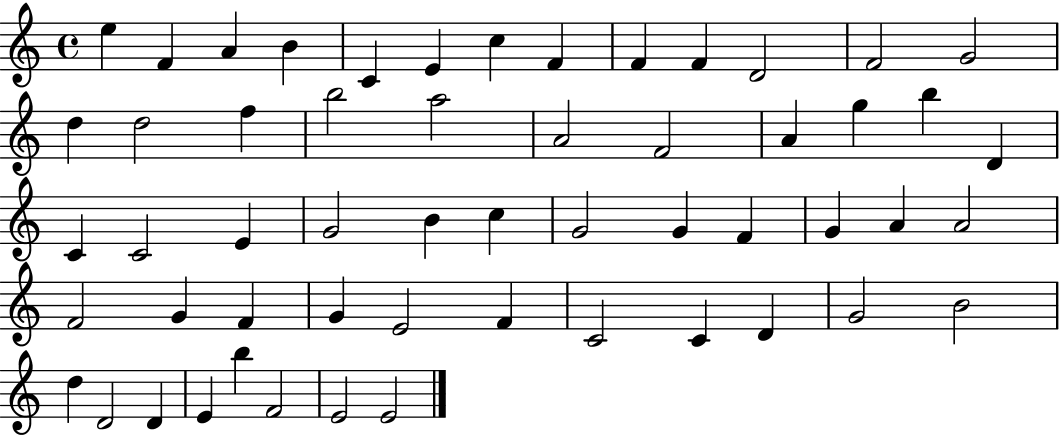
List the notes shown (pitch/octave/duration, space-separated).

E5/q F4/q A4/q B4/q C4/q E4/q C5/q F4/q F4/q F4/q D4/h F4/h G4/h D5/q D5/h F5/q B5/h A5/h A4/h F4/h A4/q G5/q B5/q D4/q C4/q C4/h E4/q G4/h B4/q C5/q G4/h G4/q F4/q G4/q A4/q A4/h F4/h G4/q F4/q G4/q E4/h F4/q C4/h C4/q D4/q G4/h B4/h D5/q D4/h D4/q E4/q B5/q F4/h E4/h E4/h